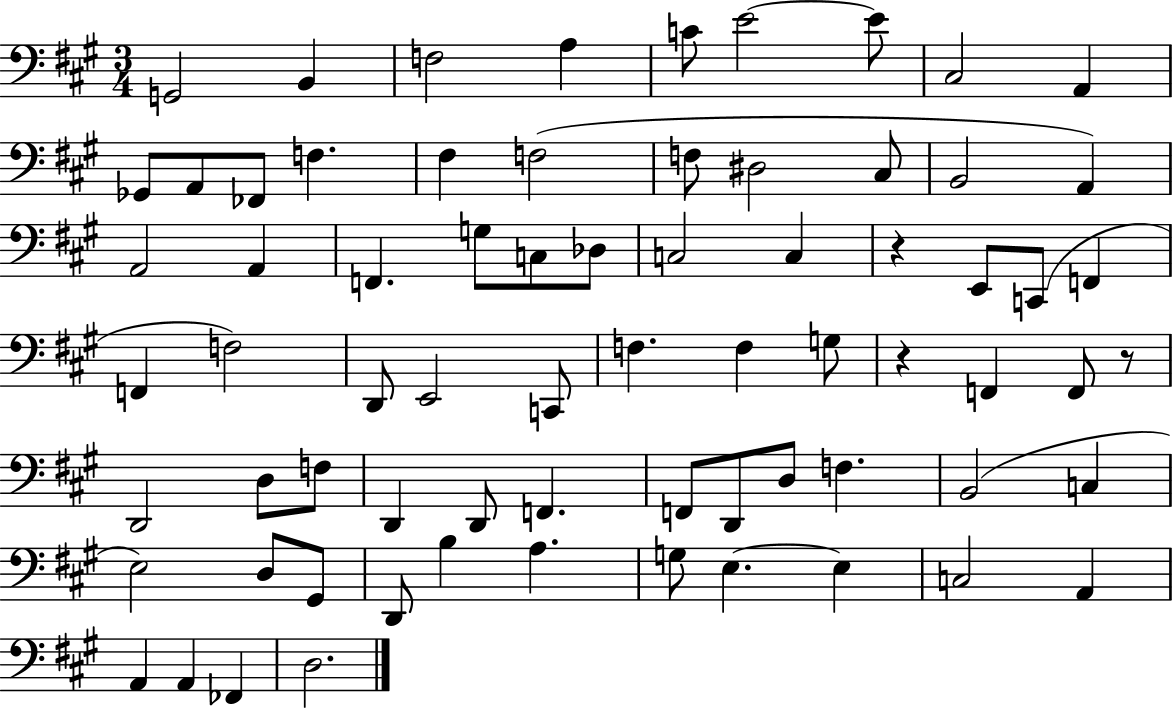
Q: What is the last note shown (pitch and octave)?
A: D3